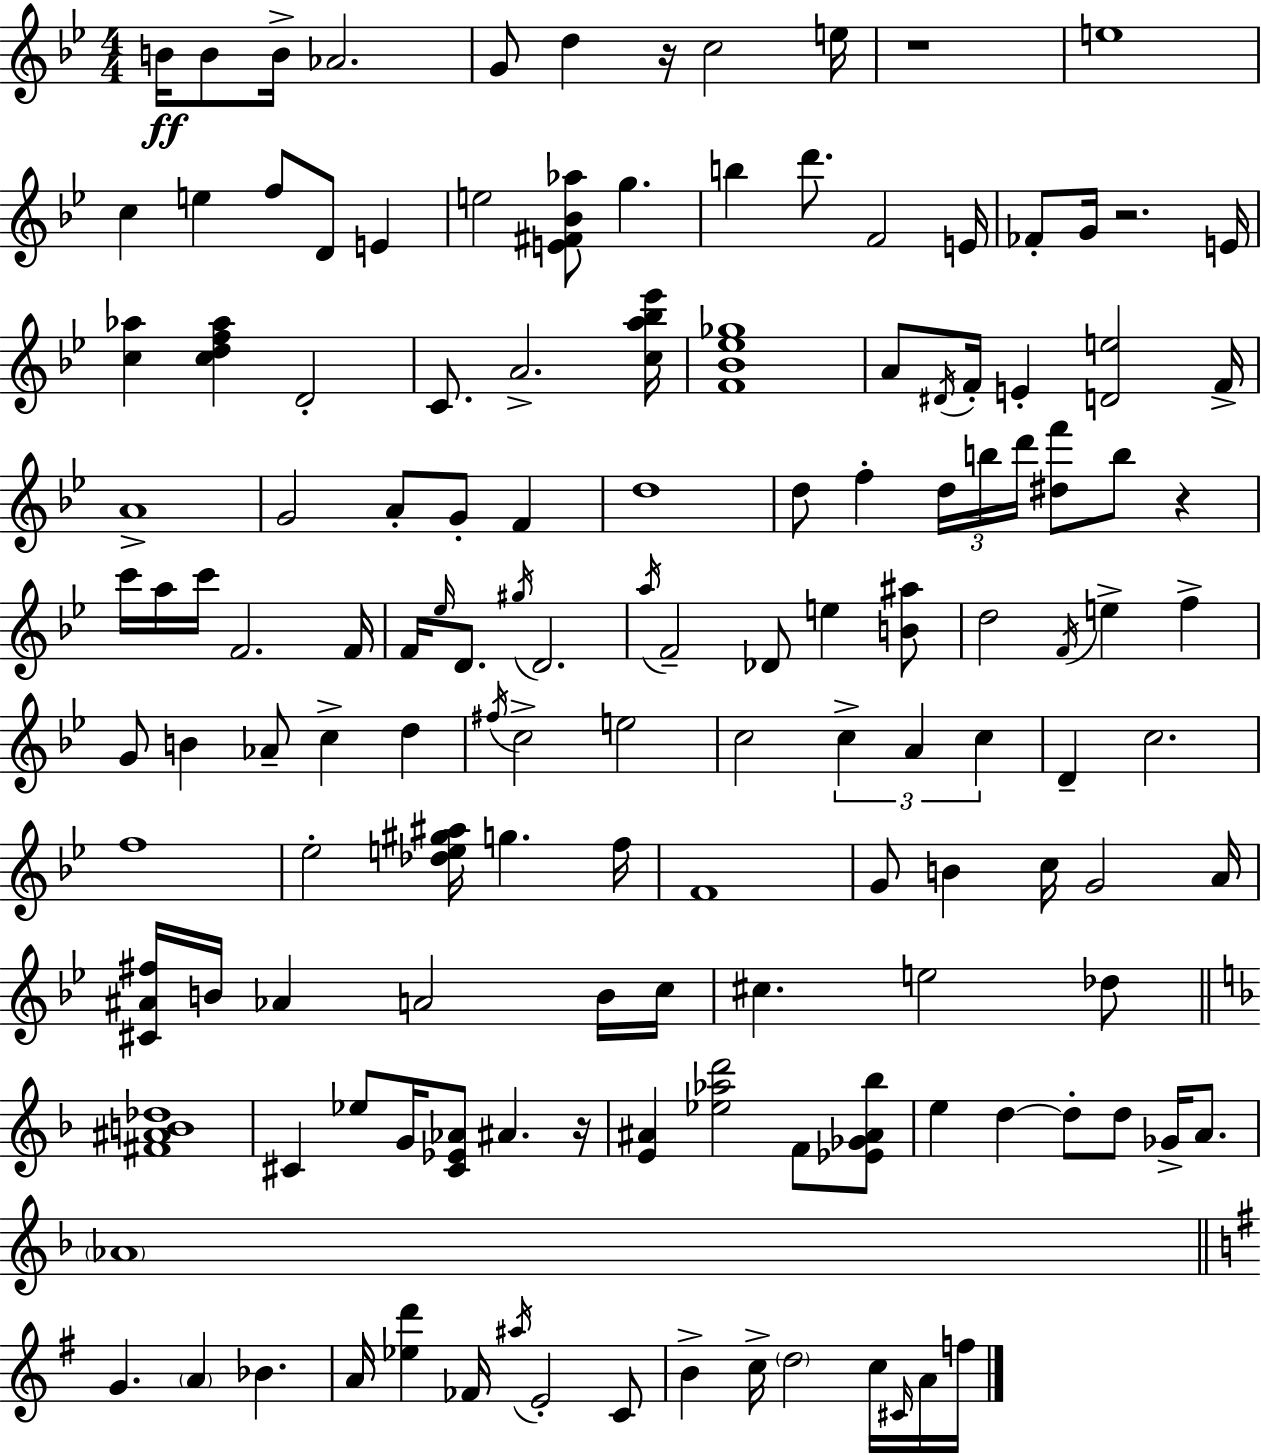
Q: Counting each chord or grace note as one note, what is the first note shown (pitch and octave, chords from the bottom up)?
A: B4